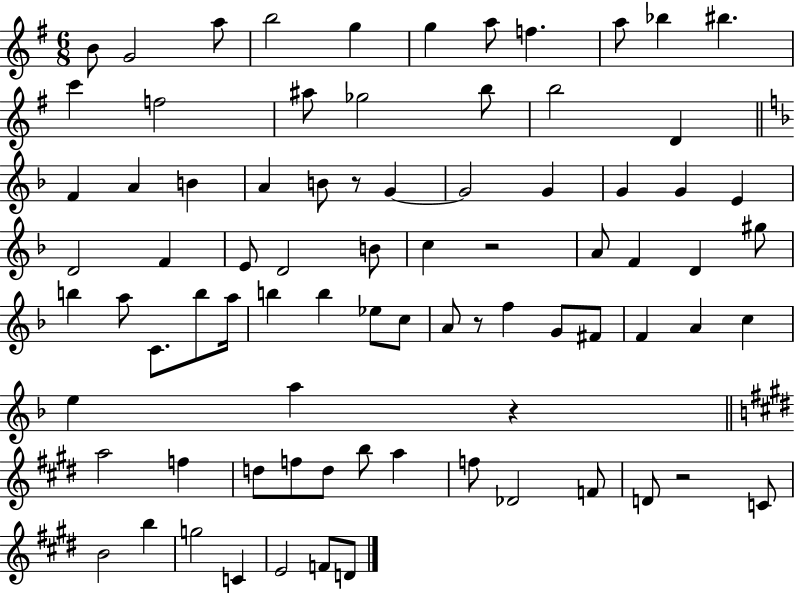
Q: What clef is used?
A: treble